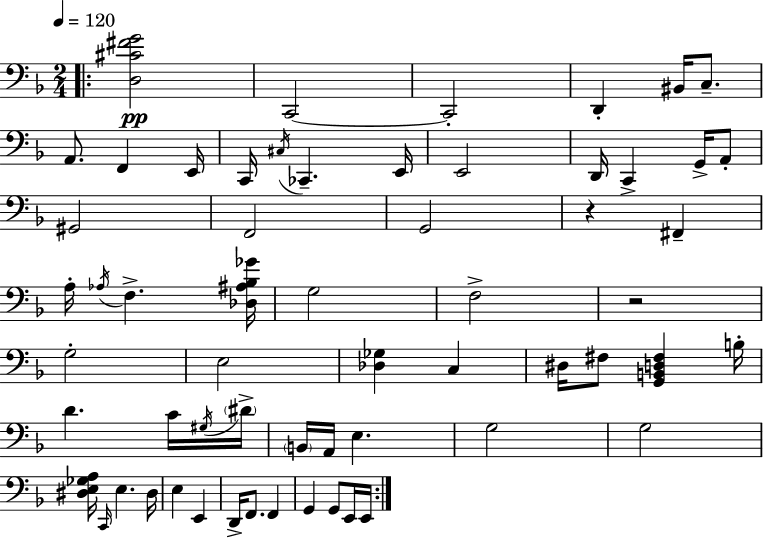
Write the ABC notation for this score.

X:1
T:
M:2/4
L:1/8
Q:1/4=120
K:Dm clef=bass
|: !pp![D,^C^FG]4 | C,,4- | .C,,4 | .D,,2 ^B,,/2 !tenuto!C,3/2 |
A,,3/2 F,,2 E,,/2 | C,,/2 {/^C,/2} !tenuto!_C,,3 E,,/2 | E,,4 | D,,/2 !accent!C,,2 !accent!G,,/2 .A,, |
^G,,4 | F,,4 | G,,4 | z2 !tenuto!^F,,2 |
.A,/2 {/_A,/2} !accent!F,3 [_D,^A,B,_G]/2 | G,4 | !accent!F,4 | z4 |
.G,4 | E,4 | [_D,_G,]2 C,2 | ^D,/2 ^F, [G,,=B,,=D,^F,]2 .=B,/2 |
D3 C/2 {/^G,/2} !accent!^D/2 | =B,,/2 A,,/2 E,3 | G,4 | G,4 |
[^D,E,_G,A,]/2 {C,,/2} E,3 ^D,/2 | E,2 E,,2 | !accent!D,,/2 F,,3/2 F,,2 | G,,2 G,, E,,/2 E,,/2 :|